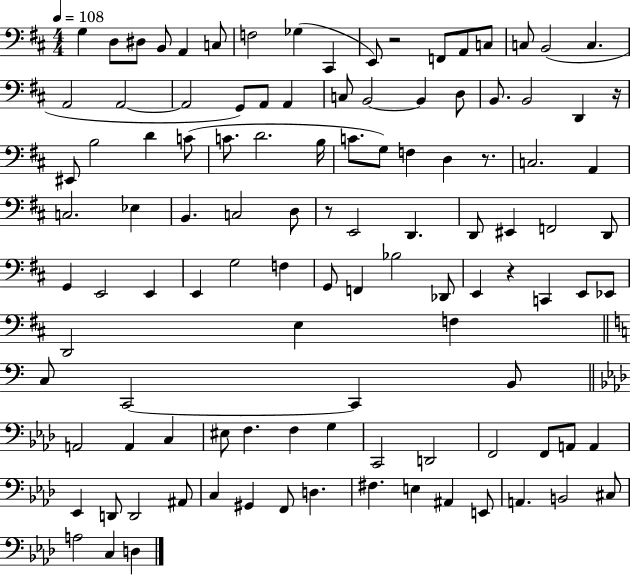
{
  \clef bass
  \numericTimeSignature
  \time 4/4
  \key d \major
  \tempo 4 = 108
  g4 d8 dis8 b,8 a,4 c8 | f2 ges4( cis,4 | e,8) r2 f,8 a,8 c8 | c8 b,2( c4. | \break a,2 a,2~ | a,2 g,8) a,8 a,4 | c8 b,2~ b,4 d8 | b,8. b,2 d,4 r16 | \break eis,8 b2 d'4 c'8( | c'8. d'2. b16 | c'8. g8) f4 d4 r8. | c2. a,4 | \break c2. ees4 | b,4. c2 d8 | r8 e,2 d,4. | d,8 eis,4 f,2 d,8 | \break g,4 e,2 e,4 | e,4 g2 f4 | g,8 f,4 bes2 des,8 | e,4 r4 c,4 e,8 ees,8 | \break d,2 e4 f4 | \bar "||" \break \key c \major c8 c,2~ c,4 b,8 | \bar "||" \break \key aes \major a,2 a,4 c4 | eis8 f4. f4 g4 | c,2 d,2 | f,2 f,8 a,8 a,4 | \break ees,4 d,8 d,2 ais,8 | c4 gis,4 f,8 d4. | fis4. e4 ais,4 e,8 | a,4. b,2 cis8 | \break a2 c4 d4 | \bar "|."
}